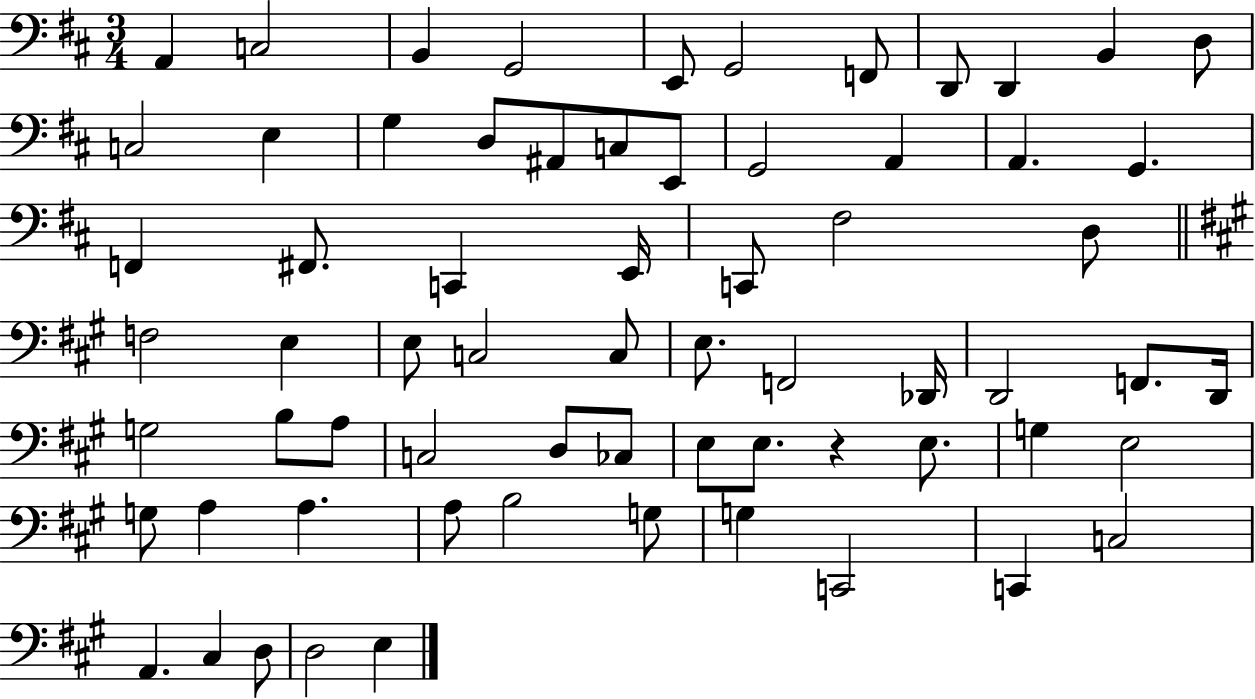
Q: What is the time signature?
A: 3/4